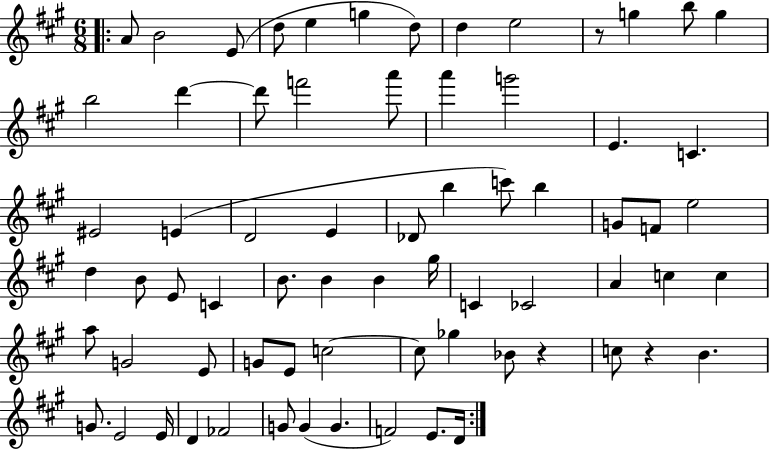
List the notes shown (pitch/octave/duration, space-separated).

A4/e B4/h E4/e D5/e E5/q G5/q D5/e D5/q E5/h R/e G5/q B5/e G5/q B5/h D6/q D6/e F6/h A6/e A6/q G6/h E4/q. C4/q. E#4/h E4/q D4/h E4/q Db4/e B5/q C6/e B5/q G4/e F4/e E5/h D5/q B4/e E4/e C4/q B4/e. B4/q B4/q G#5/s C4/q Cb4/h A4/q C5/q C5/q A5/e G4/h E4/e G4/e E4/e C5/h C5/e Gb5/q Bb4/e R/q C5/e R/q B4/q. G4/e. E4/h E4/s D4/q Fb4/h G4/e G4/q G4/q. F4/h E4/e. D4/s